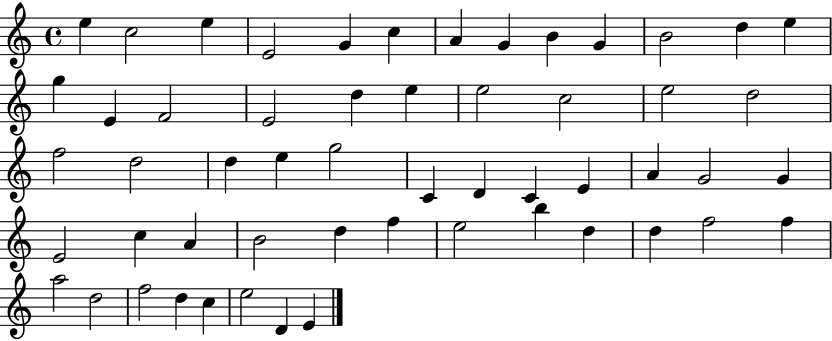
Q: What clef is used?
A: treble